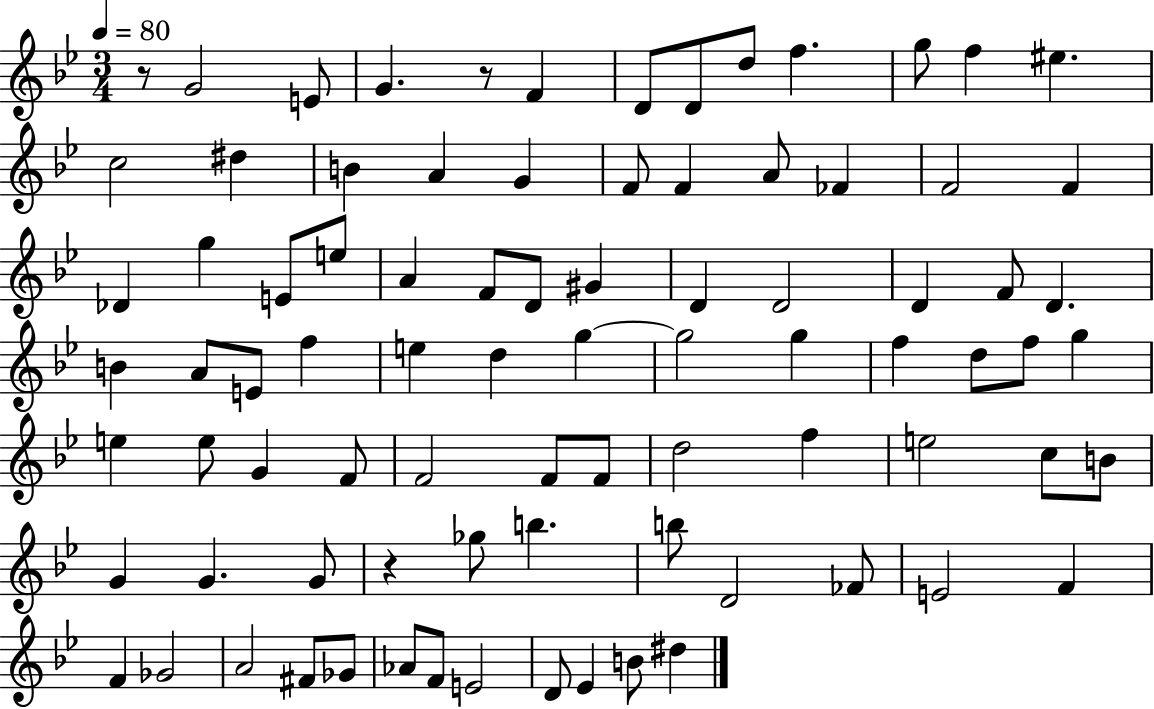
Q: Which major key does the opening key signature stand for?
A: Bb major